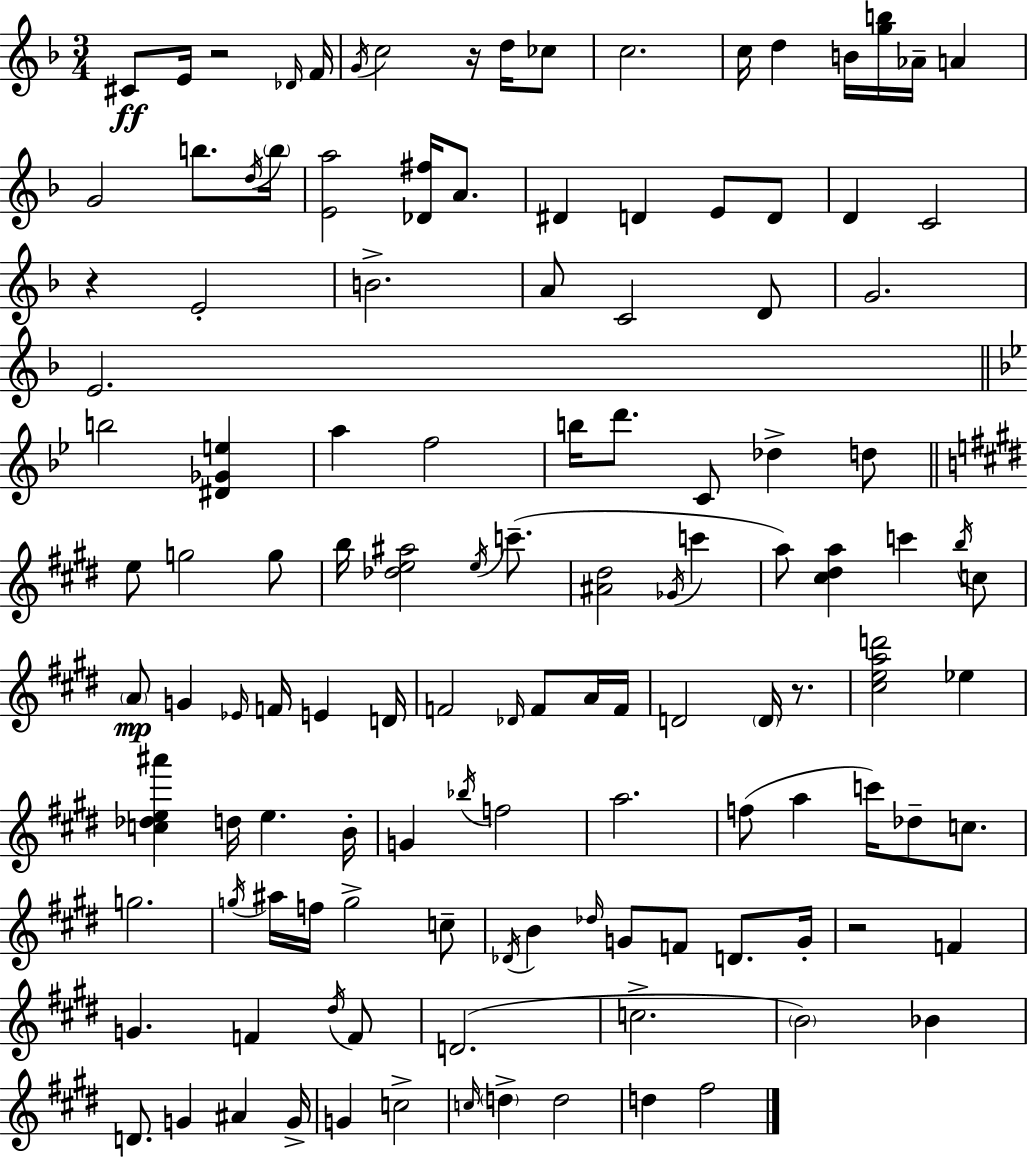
C#4/e E4/s R/h {Db4/s} F4/s {G4/s} C5/h R/s D5/s Cb5/e C5/h. C5/s D5/q B4/s [G5,B5]/s Ab4/s A4/q G4/h B5/e. {D5/s} B5/s [E4,A5]/h [Db4,F#5]/s A4/e. D#4/q D4/q E4/e D4/e D4/q C4/h R/q E4/h B4/h. A4/e C4/h D4/e G4/h. E4/h. B5/h [D#4,Gb4,E5]/q A5/q F5/h B5/s D6/e. C4/e Db5/q D5/e E5/e G5/h G5/e B5/s [Db5,E5,A#5]/h {E5/s} C6/e. [A#4,D#5]/h {Gb4/s} C6/q A5/e [C#5,D#5,A5]/q C6/q {B5/s} C5/e A4/e G4/q {Eb4/s} F4/s E4/q D4/s F4/h {Db4/s} F4/e A4/s F4/s D4/h D4/s R/e. [C#5,E5,A5,D6]/h Eb5/q [C5,Db5,E5,A#6]/q D5/s E5/q. B4/s G4/q {Bb5/s} F5/h A5/h. F5/e A5/q C6/s Db5/e C5/e. G5/h. {G5/s} A#5/s F5/s G5/h C5/e {Db4/s} B4/q {Db5/s} G4/e F4/e D4/e. G4/s R/h F4/q G4/q. F4/q {D#5/s} F4/e D4/h. C5/h. B4/h Bb4/q D4/e. G4/q A#4/q G4/s G4/q C5/h {C5/s} D5/q D5/h D5/q F#5/h